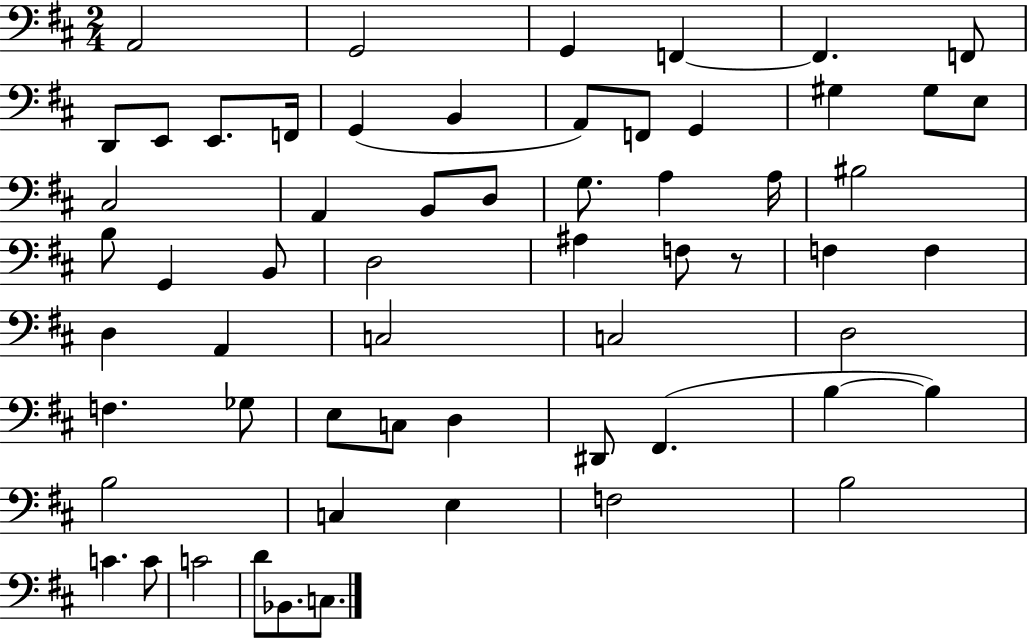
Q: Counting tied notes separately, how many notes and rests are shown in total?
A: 60